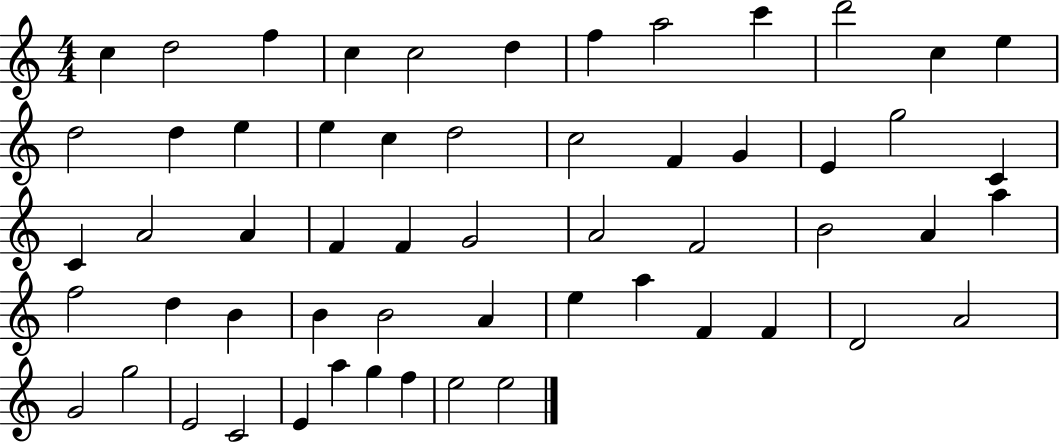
X:1
T:
M:4/4
L:1/8
K:C
c2 d4 f2 | c2 c4 d2 | f2 a4 c'2 | d'4 c2 e2 |
d4 d2 e2 | e2 c2 d4 | c4 F2 G2 | E2 g4 C2 |
C2 A4 A2 | F2 F2 G4 | A4 F4 | B4 A2 a2 |
f4 d2 B2 | B2 B4 A2 | e2 a2 F2 F2 | D4 A4 |
G4 g4 | E4 C4 | E2 a2 g2 f2 | e4 e4 |]